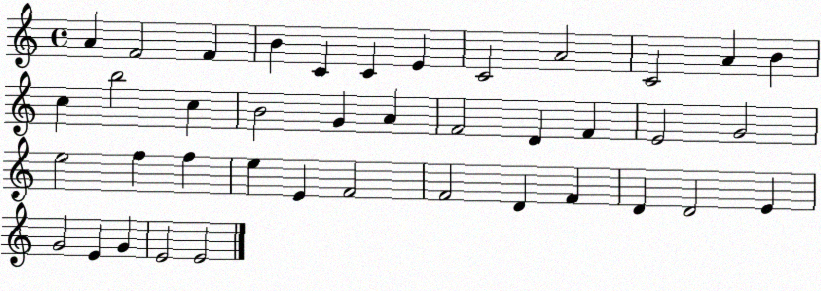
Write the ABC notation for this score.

X:1
T:
M:C
L:1/8
K:C
A2 F4 F2 | B2 C2 C2 E2 | C4 A4 | C4 A2 B2 |
c2 b4 c2 | B4 G2 A2 | F4 D2 F2 | E4 G4 |
e4 f2 f2 | e2 E2 F4 | F4 D2 F2 | D2 D4 E2 |
G4 E2 G2 | E4 E4 |]